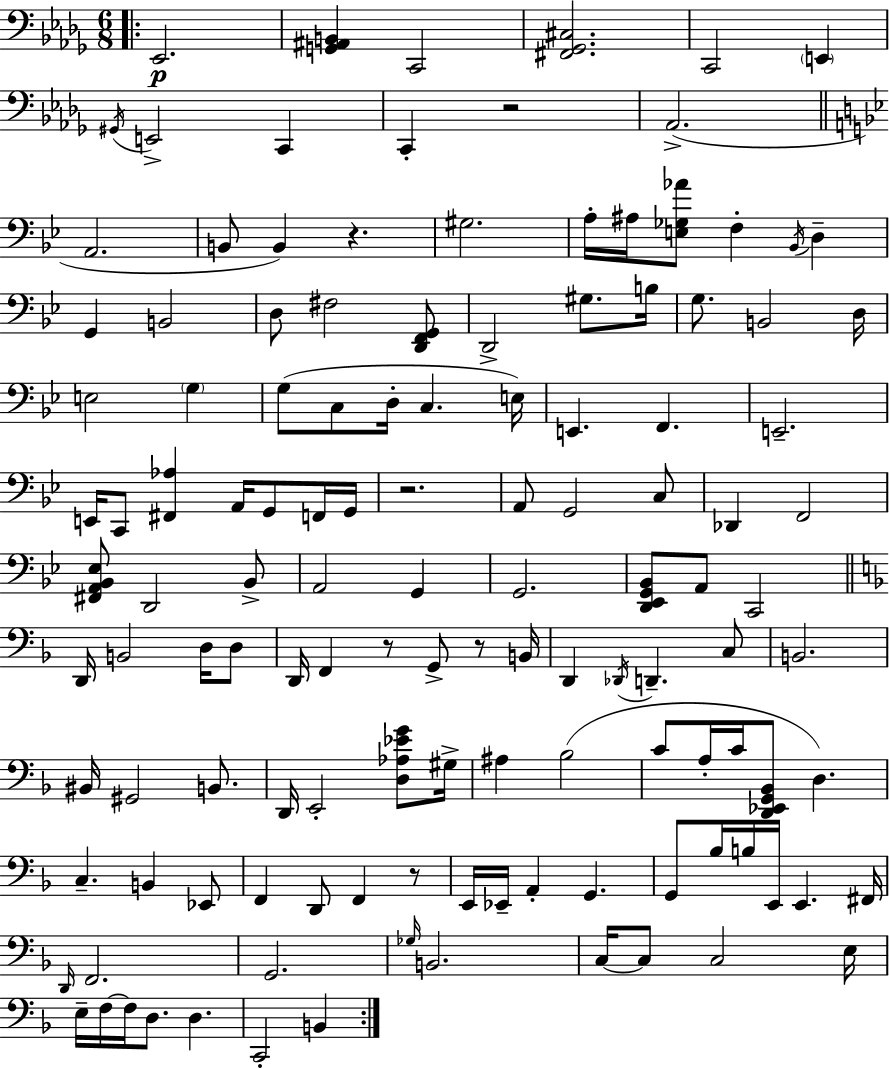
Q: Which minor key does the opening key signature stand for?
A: Bb minor